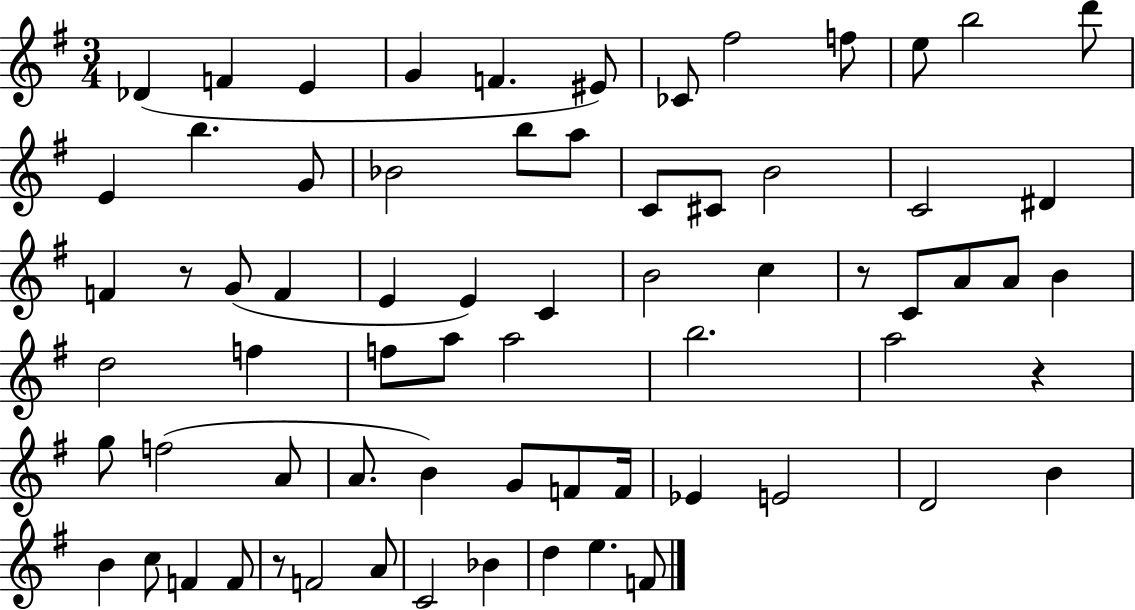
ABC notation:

X:1
T:
M:3/4
L:1/8
K:G
(_D2 =F2 E2 | G2 =F3 ^E) | _C f4 =f | e b4 d' |
E2 b3 G | _B4 =b a | C ^C B4 | C4 ^D2 |
=F2 z (G =F2 | E2 E2) C2 | B4 c2 | z C A A B2 |
d4 =f2 | =f a a4 | b6 | a4 z2 |
g (=f4 A | A3/2 B2) G =F =F/2 | _E2 =E4 | D4 B2 |
B2 c =F2 =F | z =F4 A | C4 _B2 | d2 e3 =F |]